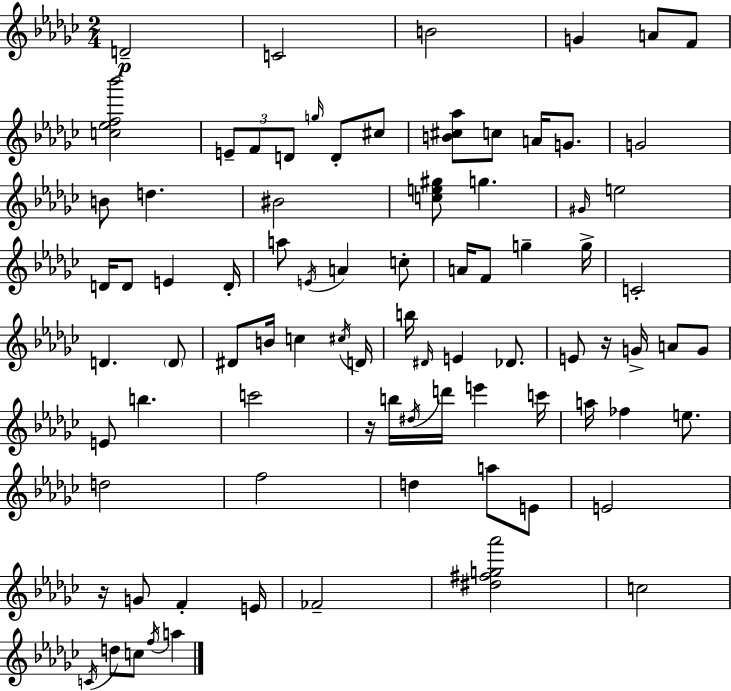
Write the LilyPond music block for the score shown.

{
  \clef treble
  \numericTimeSignature
  \time 2/4
  \key ees \minor
  d'2--\p | c'2 | b'2 | g'4 a'8 f'8 | \break <c'' ees'' f'' bes'''>2 | \tuplet 3/2 { e'8-- f'8 d'8 } \grace { g''16 } d'8-. cis''8 | <b' cis'' aes''>8 c''8 a'16 g'8. | g'2 | \break b'8 d''4. | bis'2 | <c'' e'' gis''>8 g''4. | \grace { gis'16 } e''2 | \break d'16 d'8 e'4 d'16-. | a''8 \acciaccatura { e'16 } a'4 c''8-. | a'16 f'8 g''4-- g''16-> | c'2-. | \break d'4. \parenthesize d'8 | dis'8 b'16 c''4 \acciaccatura { cis''16 } d'16 | b''16 \grace { dis'16 } e'4 des'8. | e'8 r16 g'16-> a'8 g'8 | \break e'8 b''4. | c'''2 | r16 b''16 \acciaccatura { dis''16 } d'''16 e'''4 c'''16 | a''16 fes''4 e''8. | \break d''2 | f''2 | d''4 a''8 e'8 | e'2 | \break r16 g'8 f'4-. e'16 | fes'2-- | <dis'' fis'' g'' aes'''>2 | c''2 | \break \acciaccatura { c'16 } d''8 c''8 \acciaccatura { f''16 } a''4 | \bar "|."
}